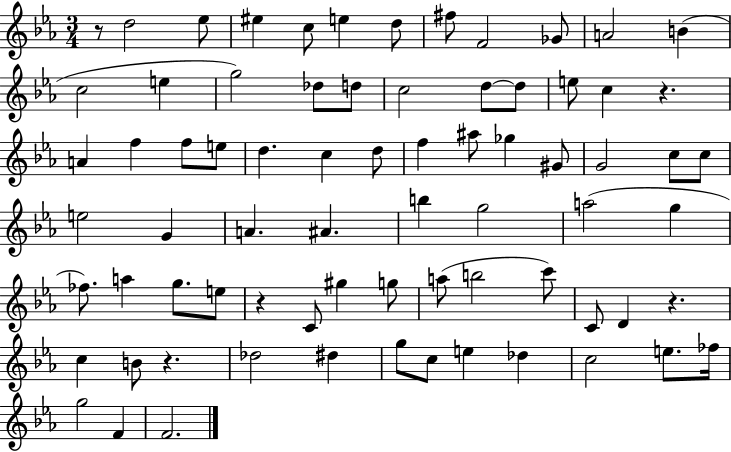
R/e D5/h Eb5/e E#5/q C5/e E5/q D5/e F#5/e F4/h Gb4/e A4/h B4/q C5/h E5/q G5/h Db5/e D5/e C5/h D5/e D5/e E5/e C5/q R/q. A4/q F5/q F5/e E5/e D5/q. C5/q D5/e F5/q A#5/e Gb5/q G#4/e G4/h C5/e C5/e E5/h G4/q A4/q. A#4/q. B5/q G5/h A5/h G5/q Fb5/e. A5/q G5/e. E5/e R/q C4/e G#5/q G5/e A5/e B5/h C6/e C4/e D4/q R/q. C5/q B4/e R/q. Db5/h D#5/q G5/e C5/e E5/q Db5/q C5/h E5/e. Fb5/s G5/h F4/q F4/h.